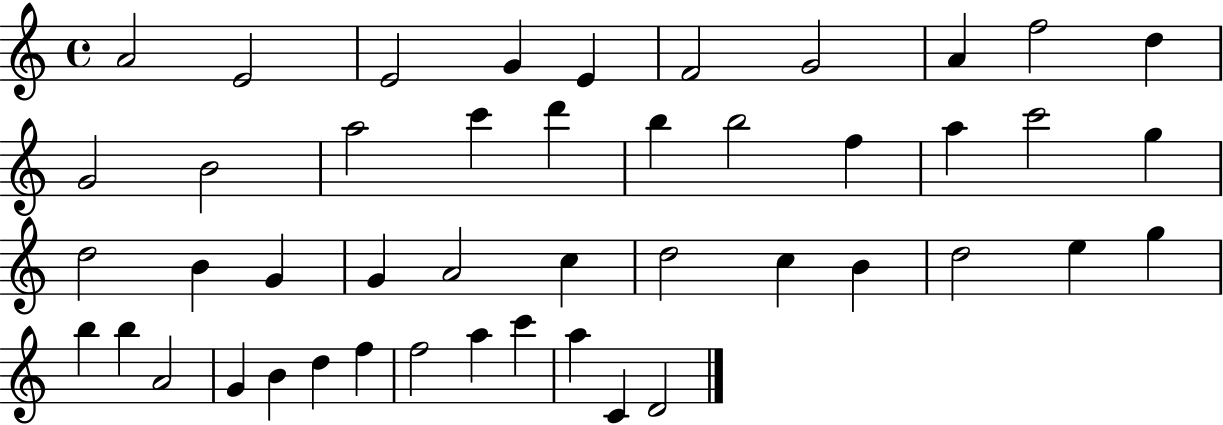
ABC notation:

X:1
T:
M:C
L:1/8
K:C
A4 E4 | E4 G2 E2 | F4 G4 | A2 f4 d2 |
G4 B4 | a4 c'2 d'2 | b2 b4 f2 | a2 c'4 g2 |
d4 B2 G2 | G2 A4 c2 | d4 c2 B2 | d4 e2 g2 |
b2 b2 A4 | G2 B2 d2 f2 | f4 a2 c'2 | a2 C2 D4 |]